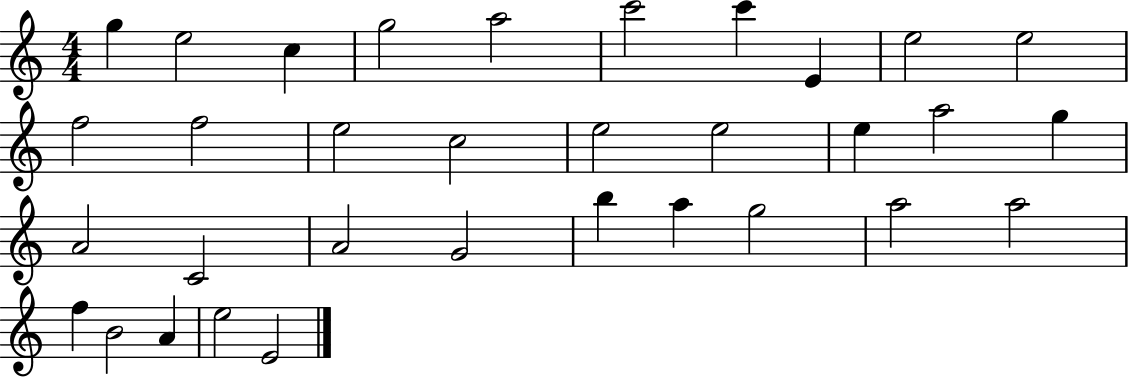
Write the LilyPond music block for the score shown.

{
  \clef treble
  \numericTimeSignature
  \time 4/4
  \key c \major
  g''4 e''2 c''4 | g''2 a''2 | c'''2 c'''4 e'4 | e''2 e''2 | \break f''2 f''2 | e''2 c''2 | e''2 e''2 | e''4 a''2 g''4 | \break a'2 c'2 | a'2 g'2 | b''4 a''4 g''2 | a''2 a''2 | \break f''4 b'2 a'4 | e''2 e'2 | \bar "|."
}